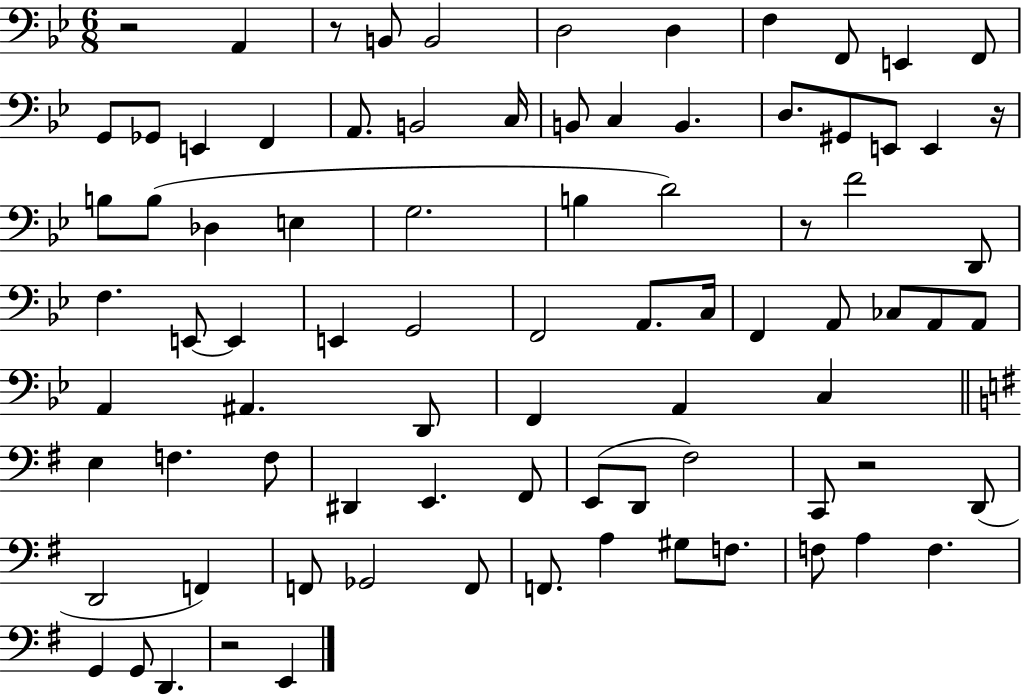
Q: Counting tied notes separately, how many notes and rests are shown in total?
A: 84